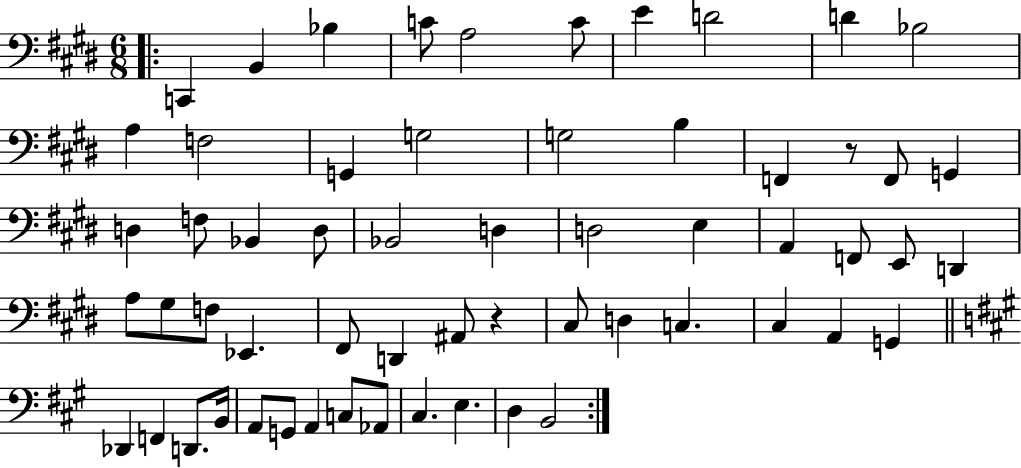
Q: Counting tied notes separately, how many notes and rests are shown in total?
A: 59